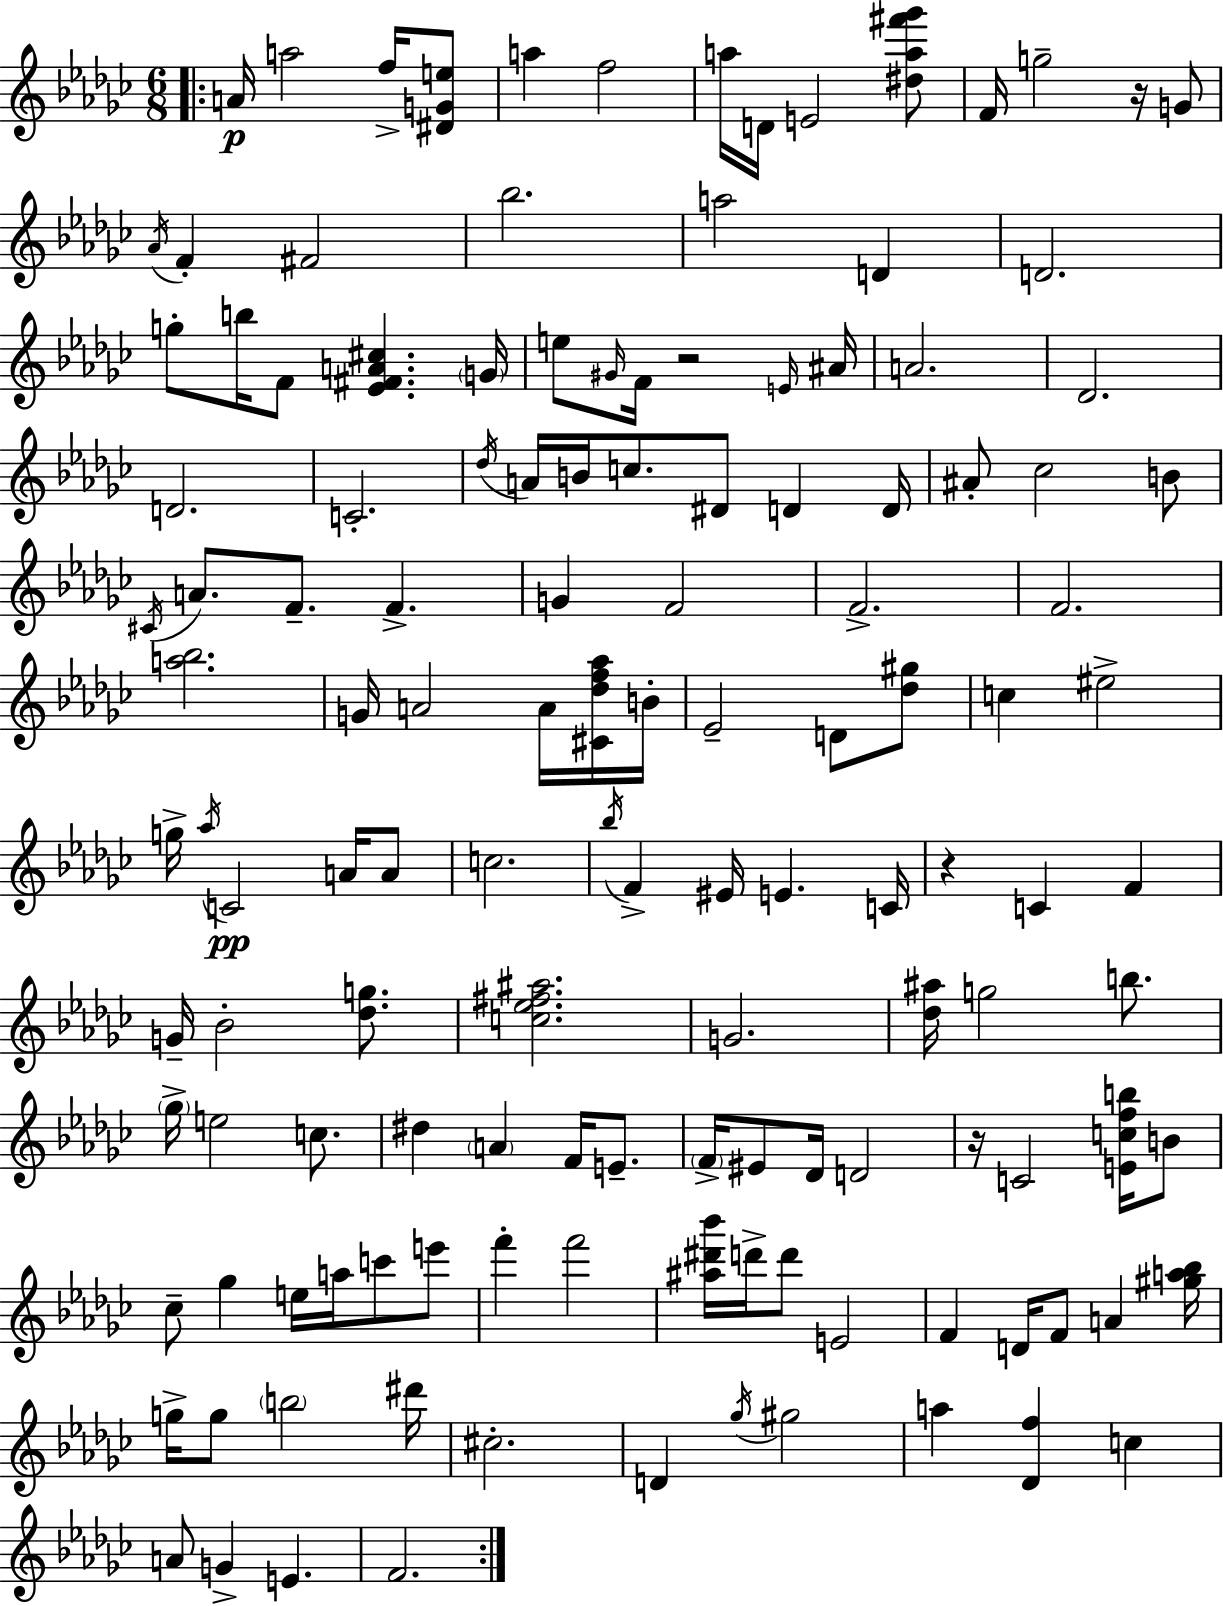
A4/s A5/h F5/s [D#4,G4,E5]/e A5/q F5/h A5/s D4/s E4/h [D#5,A5,F#6,Gb6]/e F4/s G5/h R/s G4/e {Ab4/s} F4/q F#4/h Bb5/h. A5/h D4/q D4/h. G5/e B5/s F4/e [Eb4,F#4,A4,C#5]/q. G4/s E5/e {G#4/s} F4/s R/h {E4/s} A#4/s A4/h. Db4/h. D4/h. C4/h. {Db5/s} A4/s B4/s C5/e. D#4/e D4/q D4/s A#4/e Cb5/h B4/e {C#4/s} A4/e. F4/e. F4/q. G4/q F4/h F4/h. F4/h. [A5,Bb5]/h. G4/s A4/h A4/s [C#4,Db5,F5,Ab5]/s B4/s Eb4/h D4/e [Db5,G#5]/e C5/q E#5/h G5/s {Ab5/s} C4/h A4/s A4/e C5/h. {Bb5/s} F4/q E#4/s E4/q. C4/s R/q C4/q F4/q G4/s Bb4/h [Db5,G5]/e. [C5,Eb5,F#5,A#5]/h. G4/h. [Db5,A#5]/s G5/h B5/e. Gb5/s E5/h C5/e. D#5/q A4/q F4/s E4/e. F4/s E#4/e Db4/s D4/h R/s C4/h [E4,C5,F5,B5]/s B4/e Cb5/e Gb5/q E5/s A5/s C6/e E6/e F6/q F6/h [A#5,D#6,Bb6]/s D6/s D6/e E4/h F4/q D4/s F4/e A4/q [G#5,A5,Bb5]/s G5/s G5/e B5/h D#6/s C#5/h. D4/q {Gb5/s} G#5/h A5/q [Db4,F5]/q C5/q A4/e G4/q E4/q. F4/h.